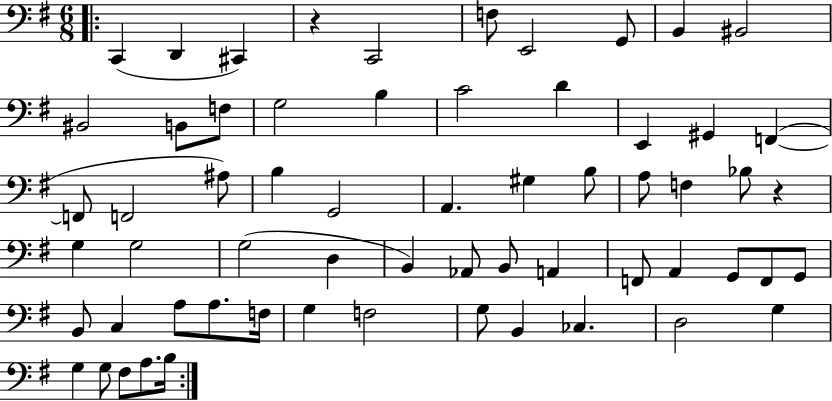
C2/q D2/q C#2/q R/q C2/h F3/e E2/h G2/e B2/q B#2/h B#2/h B2/e F3/e G3/h B3/q C4/h D4/q E2/q G#2/q F2/q F2/e F2/h A#3/e B3/q G2/h A2/q. G#3/q B3/e A3/e F3/q Bb3/e R/q G3/q G3/h G3/h D3/q B2/q Ab2/e B2/e A2/q F2/e A2/q G2/e F2/e G2/e B2/e C3/q A3/e A3/e. F3/s G3/q F3/h G3/e B2/q Cb3/q. D3/h G3/q G3/q G3/e F#3/e A3/e. B3/s